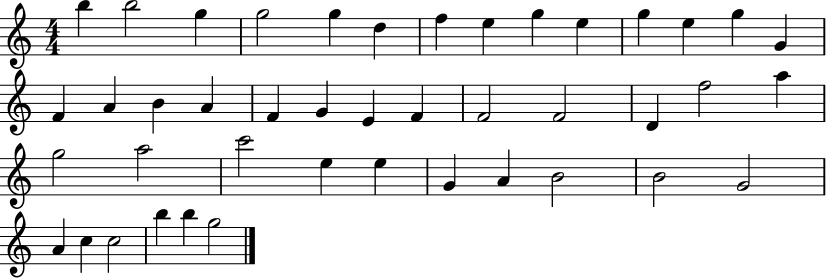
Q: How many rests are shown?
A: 0